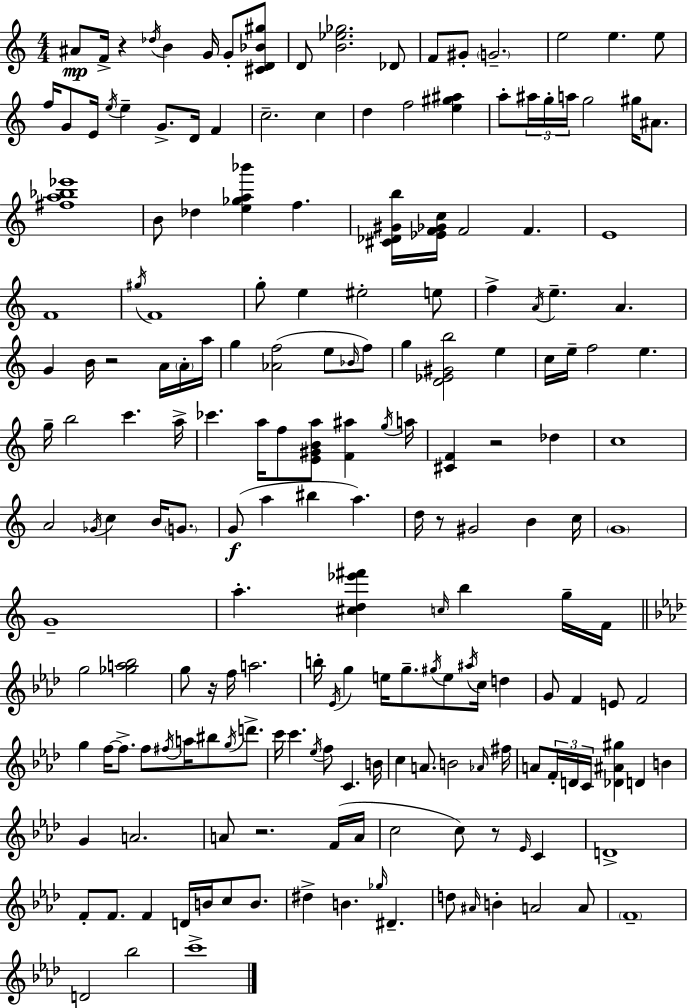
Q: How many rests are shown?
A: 7